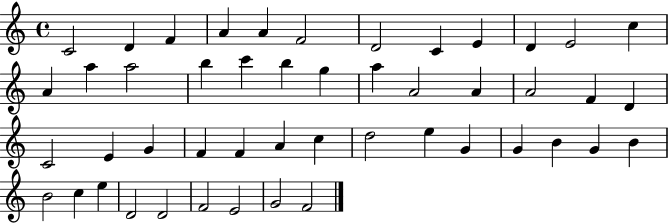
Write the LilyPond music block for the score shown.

{
  \clef treble
  \time 4/4
  \defaultTimeSignature
  \key c \major
  c'2 d'4 f'4 | a'4 a'4 f'2 | d'2 c'4 e'4 | d'4 e'2 c''4 | \break a'4 a''4 a''2 | b''4 c'''4 b''4 g''4 | a''4 a'2 a'4 | a'2 f'4 d'4 | \break c'2 e'4 g'4 | f'4 f'4 a'4 c''4 | d''2 e''4 g'4 | g'4 b'4 g'4 b'4 | \break b'2 c''4 e''4 | d'2 d'2 | f'2 e'2 | g'2 f'2 | \break \bar "|."
}